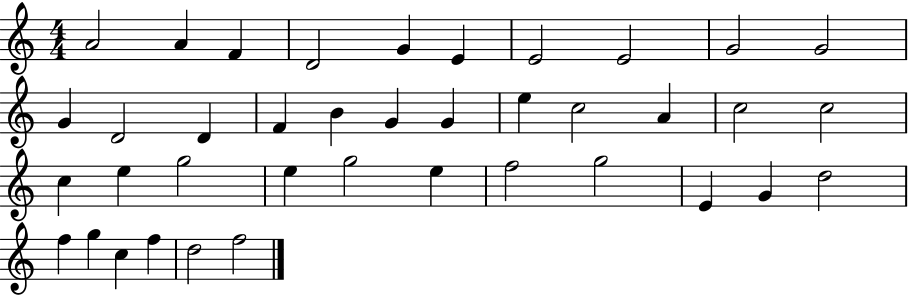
X:1
T:
M:4/4
L:1/8
K:C
A4 A2 F2 | D4 G2 E2 | E4 E4 | G4 G4 |
G2 D4 D2 | F2 B2 G2 G2 | e2 c4 A2 | c4 c4 |
c2 e2 g4 | e2 g4 e2 | f4 g4 | E2 G2 d4 |
f2 g2 c2 f2 | d4 f4 |]